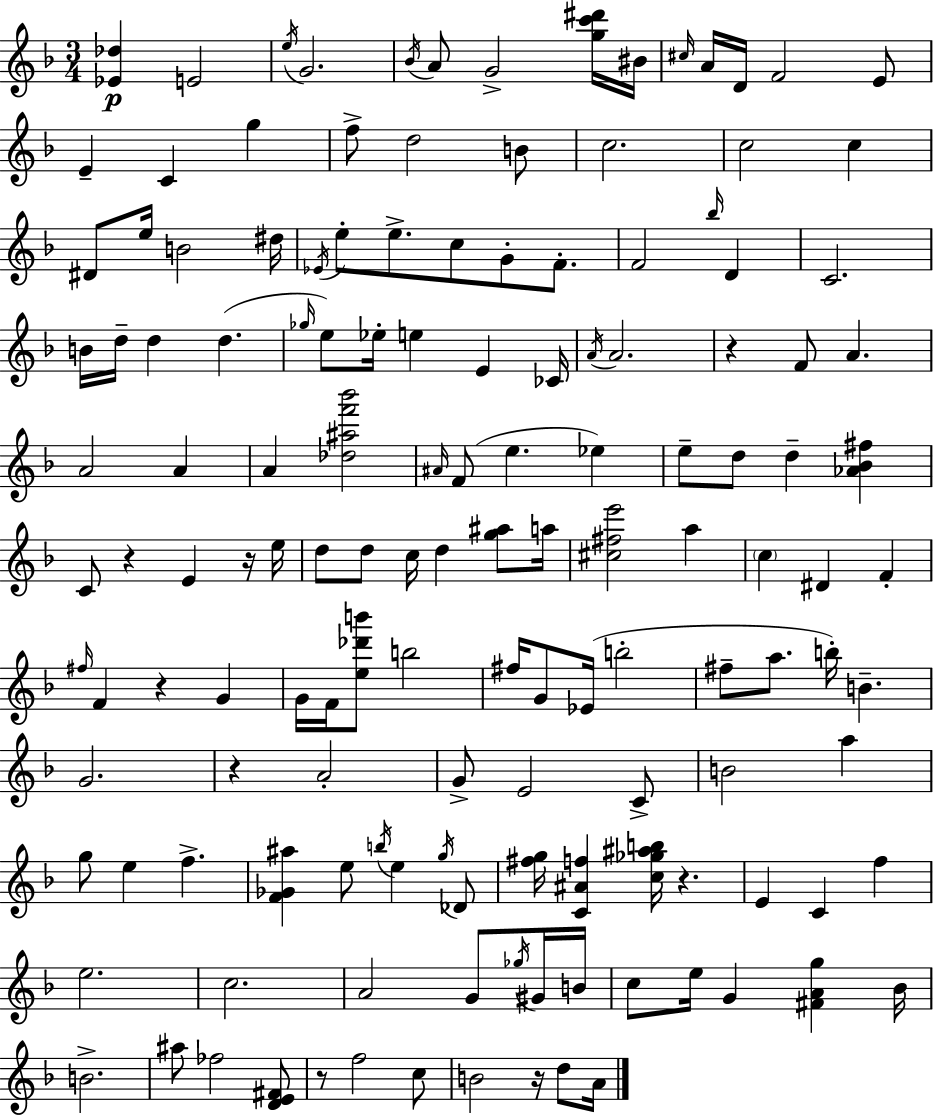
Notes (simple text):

[Eb4,Db5]/q E4/h {E5/s} G4/h. {Bb4/s} A4/e G4/h [G5,C6,D#6]/s B#4/s {C#5/s} A4/s D4/s F4/h E4/e E4/q C4/q G5/q F5/e D5/h B4/e C5/h. C5/h C5/q D#4/e E5/s B4/h D#5/s {Eb4/s} E5/e E5/e. C5/e G4/e F4/e. F4/h {Bb5/s} D4/q C4/h. B4/s D5/s D5/q D5/q. {Gb5/s} E5/e Eb5/s E5/q E4/q Cb4/s {A4/s} A4/h. R/q F4/e A4/q. A4/h A4/q A4/q [Db5,A#5,F6,Bb6]/h {A#4/s} F4/e E5/q. Eb5/q E5/e D5/e D5/q [Ab4,Bb4,F#5]/q C4/e R/q E4/q R/s E5/s D5/e D5/e C5/s D5/q [G5,A#5]/e A5/s [C#5,F#5,E6]/h A5/q C5/q D#4/q F4/q {F#5/s} F4/q R/q G4/q G4/s F4/s [E5,Db6,B6]/e B5/h F#5/s G4/e Eb4/s B5/h F#5/e A5/e. B5/s B4/q. G4/h. R/q A4/h G4/e E4/h C4/e B4/h A5/q G5/e E5/q F5/q. [F4,Gb4,A#5]/q E5/e {B5/s} E5/q {G5/s} Db4/e [F#5,G5]/s [C4,A#4,F5]/q [C5,Gb5,A#5,B5]/s R/q. E4/q C4/q F5/q E5/h. C5/h. A4/h G4/e {Gb5/s} G#4/s B4/s C5/e E5/s G4/q [F#4,A4,G5]/q Bb4/s B4/h. A#5/e Fb5/h [D4,E4,F#4]/e R/e F5/h C5/e B4/h R/s D5/e A4/s